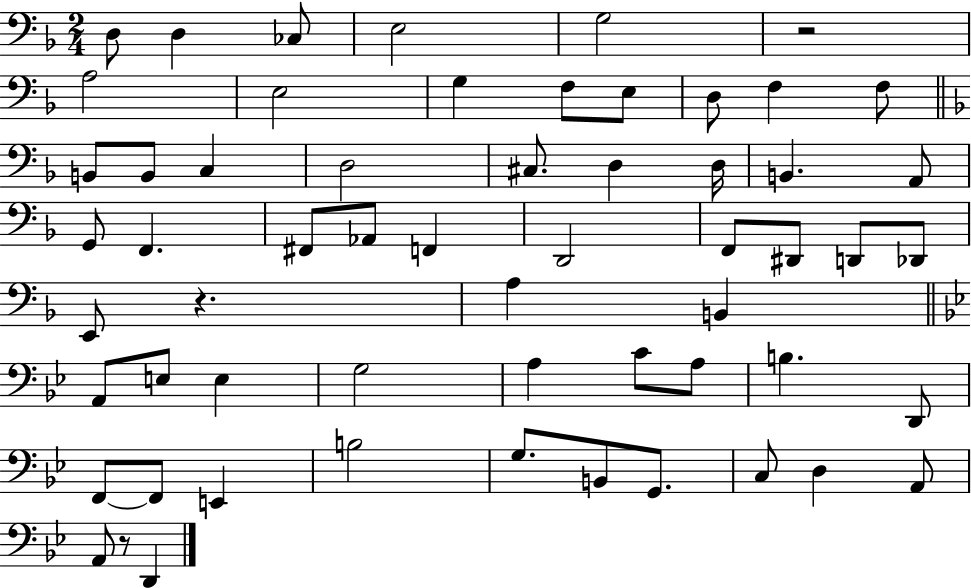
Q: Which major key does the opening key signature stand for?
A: F major